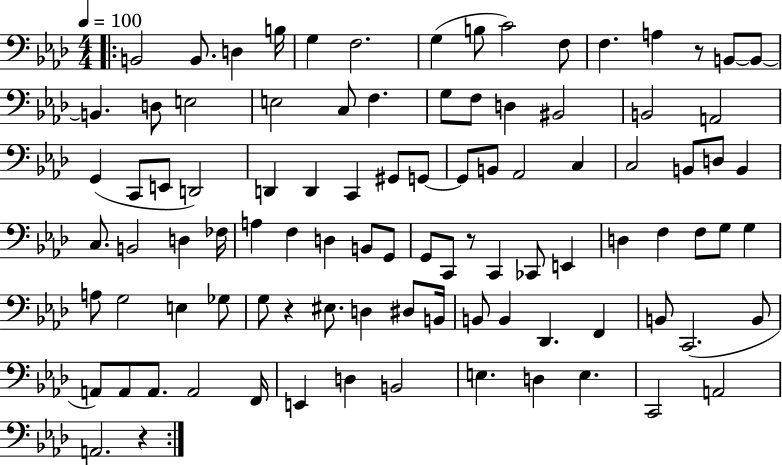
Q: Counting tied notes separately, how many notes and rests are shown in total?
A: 96